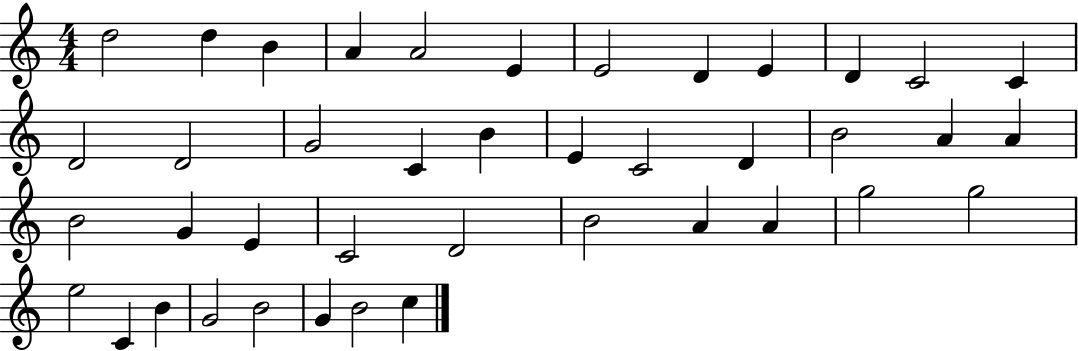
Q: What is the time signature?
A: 4/4